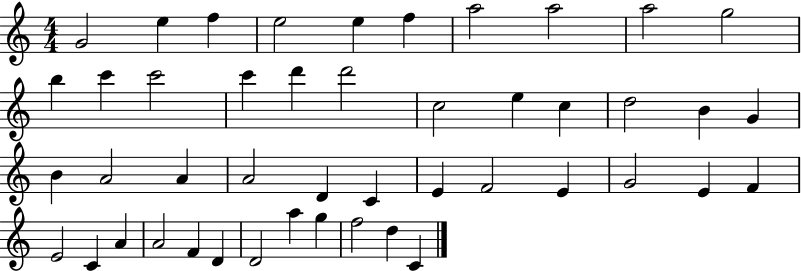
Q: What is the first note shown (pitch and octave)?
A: G4